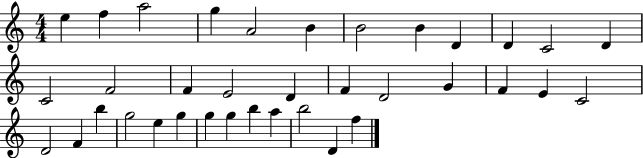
X:1
T:
M:4/4
L:1/8
K:C
e2 f2 a4 | g2 A4 B2 | B4 B2 D2 | D2 C4 D2 |
C4 F4 | F2 E4 D2 | F2 D4 G2 | F2 E2 C4 |
D4 F2 b2 | g4 e2 g2 | g2 g2 b2 a2 | b4 D2 f2 |]